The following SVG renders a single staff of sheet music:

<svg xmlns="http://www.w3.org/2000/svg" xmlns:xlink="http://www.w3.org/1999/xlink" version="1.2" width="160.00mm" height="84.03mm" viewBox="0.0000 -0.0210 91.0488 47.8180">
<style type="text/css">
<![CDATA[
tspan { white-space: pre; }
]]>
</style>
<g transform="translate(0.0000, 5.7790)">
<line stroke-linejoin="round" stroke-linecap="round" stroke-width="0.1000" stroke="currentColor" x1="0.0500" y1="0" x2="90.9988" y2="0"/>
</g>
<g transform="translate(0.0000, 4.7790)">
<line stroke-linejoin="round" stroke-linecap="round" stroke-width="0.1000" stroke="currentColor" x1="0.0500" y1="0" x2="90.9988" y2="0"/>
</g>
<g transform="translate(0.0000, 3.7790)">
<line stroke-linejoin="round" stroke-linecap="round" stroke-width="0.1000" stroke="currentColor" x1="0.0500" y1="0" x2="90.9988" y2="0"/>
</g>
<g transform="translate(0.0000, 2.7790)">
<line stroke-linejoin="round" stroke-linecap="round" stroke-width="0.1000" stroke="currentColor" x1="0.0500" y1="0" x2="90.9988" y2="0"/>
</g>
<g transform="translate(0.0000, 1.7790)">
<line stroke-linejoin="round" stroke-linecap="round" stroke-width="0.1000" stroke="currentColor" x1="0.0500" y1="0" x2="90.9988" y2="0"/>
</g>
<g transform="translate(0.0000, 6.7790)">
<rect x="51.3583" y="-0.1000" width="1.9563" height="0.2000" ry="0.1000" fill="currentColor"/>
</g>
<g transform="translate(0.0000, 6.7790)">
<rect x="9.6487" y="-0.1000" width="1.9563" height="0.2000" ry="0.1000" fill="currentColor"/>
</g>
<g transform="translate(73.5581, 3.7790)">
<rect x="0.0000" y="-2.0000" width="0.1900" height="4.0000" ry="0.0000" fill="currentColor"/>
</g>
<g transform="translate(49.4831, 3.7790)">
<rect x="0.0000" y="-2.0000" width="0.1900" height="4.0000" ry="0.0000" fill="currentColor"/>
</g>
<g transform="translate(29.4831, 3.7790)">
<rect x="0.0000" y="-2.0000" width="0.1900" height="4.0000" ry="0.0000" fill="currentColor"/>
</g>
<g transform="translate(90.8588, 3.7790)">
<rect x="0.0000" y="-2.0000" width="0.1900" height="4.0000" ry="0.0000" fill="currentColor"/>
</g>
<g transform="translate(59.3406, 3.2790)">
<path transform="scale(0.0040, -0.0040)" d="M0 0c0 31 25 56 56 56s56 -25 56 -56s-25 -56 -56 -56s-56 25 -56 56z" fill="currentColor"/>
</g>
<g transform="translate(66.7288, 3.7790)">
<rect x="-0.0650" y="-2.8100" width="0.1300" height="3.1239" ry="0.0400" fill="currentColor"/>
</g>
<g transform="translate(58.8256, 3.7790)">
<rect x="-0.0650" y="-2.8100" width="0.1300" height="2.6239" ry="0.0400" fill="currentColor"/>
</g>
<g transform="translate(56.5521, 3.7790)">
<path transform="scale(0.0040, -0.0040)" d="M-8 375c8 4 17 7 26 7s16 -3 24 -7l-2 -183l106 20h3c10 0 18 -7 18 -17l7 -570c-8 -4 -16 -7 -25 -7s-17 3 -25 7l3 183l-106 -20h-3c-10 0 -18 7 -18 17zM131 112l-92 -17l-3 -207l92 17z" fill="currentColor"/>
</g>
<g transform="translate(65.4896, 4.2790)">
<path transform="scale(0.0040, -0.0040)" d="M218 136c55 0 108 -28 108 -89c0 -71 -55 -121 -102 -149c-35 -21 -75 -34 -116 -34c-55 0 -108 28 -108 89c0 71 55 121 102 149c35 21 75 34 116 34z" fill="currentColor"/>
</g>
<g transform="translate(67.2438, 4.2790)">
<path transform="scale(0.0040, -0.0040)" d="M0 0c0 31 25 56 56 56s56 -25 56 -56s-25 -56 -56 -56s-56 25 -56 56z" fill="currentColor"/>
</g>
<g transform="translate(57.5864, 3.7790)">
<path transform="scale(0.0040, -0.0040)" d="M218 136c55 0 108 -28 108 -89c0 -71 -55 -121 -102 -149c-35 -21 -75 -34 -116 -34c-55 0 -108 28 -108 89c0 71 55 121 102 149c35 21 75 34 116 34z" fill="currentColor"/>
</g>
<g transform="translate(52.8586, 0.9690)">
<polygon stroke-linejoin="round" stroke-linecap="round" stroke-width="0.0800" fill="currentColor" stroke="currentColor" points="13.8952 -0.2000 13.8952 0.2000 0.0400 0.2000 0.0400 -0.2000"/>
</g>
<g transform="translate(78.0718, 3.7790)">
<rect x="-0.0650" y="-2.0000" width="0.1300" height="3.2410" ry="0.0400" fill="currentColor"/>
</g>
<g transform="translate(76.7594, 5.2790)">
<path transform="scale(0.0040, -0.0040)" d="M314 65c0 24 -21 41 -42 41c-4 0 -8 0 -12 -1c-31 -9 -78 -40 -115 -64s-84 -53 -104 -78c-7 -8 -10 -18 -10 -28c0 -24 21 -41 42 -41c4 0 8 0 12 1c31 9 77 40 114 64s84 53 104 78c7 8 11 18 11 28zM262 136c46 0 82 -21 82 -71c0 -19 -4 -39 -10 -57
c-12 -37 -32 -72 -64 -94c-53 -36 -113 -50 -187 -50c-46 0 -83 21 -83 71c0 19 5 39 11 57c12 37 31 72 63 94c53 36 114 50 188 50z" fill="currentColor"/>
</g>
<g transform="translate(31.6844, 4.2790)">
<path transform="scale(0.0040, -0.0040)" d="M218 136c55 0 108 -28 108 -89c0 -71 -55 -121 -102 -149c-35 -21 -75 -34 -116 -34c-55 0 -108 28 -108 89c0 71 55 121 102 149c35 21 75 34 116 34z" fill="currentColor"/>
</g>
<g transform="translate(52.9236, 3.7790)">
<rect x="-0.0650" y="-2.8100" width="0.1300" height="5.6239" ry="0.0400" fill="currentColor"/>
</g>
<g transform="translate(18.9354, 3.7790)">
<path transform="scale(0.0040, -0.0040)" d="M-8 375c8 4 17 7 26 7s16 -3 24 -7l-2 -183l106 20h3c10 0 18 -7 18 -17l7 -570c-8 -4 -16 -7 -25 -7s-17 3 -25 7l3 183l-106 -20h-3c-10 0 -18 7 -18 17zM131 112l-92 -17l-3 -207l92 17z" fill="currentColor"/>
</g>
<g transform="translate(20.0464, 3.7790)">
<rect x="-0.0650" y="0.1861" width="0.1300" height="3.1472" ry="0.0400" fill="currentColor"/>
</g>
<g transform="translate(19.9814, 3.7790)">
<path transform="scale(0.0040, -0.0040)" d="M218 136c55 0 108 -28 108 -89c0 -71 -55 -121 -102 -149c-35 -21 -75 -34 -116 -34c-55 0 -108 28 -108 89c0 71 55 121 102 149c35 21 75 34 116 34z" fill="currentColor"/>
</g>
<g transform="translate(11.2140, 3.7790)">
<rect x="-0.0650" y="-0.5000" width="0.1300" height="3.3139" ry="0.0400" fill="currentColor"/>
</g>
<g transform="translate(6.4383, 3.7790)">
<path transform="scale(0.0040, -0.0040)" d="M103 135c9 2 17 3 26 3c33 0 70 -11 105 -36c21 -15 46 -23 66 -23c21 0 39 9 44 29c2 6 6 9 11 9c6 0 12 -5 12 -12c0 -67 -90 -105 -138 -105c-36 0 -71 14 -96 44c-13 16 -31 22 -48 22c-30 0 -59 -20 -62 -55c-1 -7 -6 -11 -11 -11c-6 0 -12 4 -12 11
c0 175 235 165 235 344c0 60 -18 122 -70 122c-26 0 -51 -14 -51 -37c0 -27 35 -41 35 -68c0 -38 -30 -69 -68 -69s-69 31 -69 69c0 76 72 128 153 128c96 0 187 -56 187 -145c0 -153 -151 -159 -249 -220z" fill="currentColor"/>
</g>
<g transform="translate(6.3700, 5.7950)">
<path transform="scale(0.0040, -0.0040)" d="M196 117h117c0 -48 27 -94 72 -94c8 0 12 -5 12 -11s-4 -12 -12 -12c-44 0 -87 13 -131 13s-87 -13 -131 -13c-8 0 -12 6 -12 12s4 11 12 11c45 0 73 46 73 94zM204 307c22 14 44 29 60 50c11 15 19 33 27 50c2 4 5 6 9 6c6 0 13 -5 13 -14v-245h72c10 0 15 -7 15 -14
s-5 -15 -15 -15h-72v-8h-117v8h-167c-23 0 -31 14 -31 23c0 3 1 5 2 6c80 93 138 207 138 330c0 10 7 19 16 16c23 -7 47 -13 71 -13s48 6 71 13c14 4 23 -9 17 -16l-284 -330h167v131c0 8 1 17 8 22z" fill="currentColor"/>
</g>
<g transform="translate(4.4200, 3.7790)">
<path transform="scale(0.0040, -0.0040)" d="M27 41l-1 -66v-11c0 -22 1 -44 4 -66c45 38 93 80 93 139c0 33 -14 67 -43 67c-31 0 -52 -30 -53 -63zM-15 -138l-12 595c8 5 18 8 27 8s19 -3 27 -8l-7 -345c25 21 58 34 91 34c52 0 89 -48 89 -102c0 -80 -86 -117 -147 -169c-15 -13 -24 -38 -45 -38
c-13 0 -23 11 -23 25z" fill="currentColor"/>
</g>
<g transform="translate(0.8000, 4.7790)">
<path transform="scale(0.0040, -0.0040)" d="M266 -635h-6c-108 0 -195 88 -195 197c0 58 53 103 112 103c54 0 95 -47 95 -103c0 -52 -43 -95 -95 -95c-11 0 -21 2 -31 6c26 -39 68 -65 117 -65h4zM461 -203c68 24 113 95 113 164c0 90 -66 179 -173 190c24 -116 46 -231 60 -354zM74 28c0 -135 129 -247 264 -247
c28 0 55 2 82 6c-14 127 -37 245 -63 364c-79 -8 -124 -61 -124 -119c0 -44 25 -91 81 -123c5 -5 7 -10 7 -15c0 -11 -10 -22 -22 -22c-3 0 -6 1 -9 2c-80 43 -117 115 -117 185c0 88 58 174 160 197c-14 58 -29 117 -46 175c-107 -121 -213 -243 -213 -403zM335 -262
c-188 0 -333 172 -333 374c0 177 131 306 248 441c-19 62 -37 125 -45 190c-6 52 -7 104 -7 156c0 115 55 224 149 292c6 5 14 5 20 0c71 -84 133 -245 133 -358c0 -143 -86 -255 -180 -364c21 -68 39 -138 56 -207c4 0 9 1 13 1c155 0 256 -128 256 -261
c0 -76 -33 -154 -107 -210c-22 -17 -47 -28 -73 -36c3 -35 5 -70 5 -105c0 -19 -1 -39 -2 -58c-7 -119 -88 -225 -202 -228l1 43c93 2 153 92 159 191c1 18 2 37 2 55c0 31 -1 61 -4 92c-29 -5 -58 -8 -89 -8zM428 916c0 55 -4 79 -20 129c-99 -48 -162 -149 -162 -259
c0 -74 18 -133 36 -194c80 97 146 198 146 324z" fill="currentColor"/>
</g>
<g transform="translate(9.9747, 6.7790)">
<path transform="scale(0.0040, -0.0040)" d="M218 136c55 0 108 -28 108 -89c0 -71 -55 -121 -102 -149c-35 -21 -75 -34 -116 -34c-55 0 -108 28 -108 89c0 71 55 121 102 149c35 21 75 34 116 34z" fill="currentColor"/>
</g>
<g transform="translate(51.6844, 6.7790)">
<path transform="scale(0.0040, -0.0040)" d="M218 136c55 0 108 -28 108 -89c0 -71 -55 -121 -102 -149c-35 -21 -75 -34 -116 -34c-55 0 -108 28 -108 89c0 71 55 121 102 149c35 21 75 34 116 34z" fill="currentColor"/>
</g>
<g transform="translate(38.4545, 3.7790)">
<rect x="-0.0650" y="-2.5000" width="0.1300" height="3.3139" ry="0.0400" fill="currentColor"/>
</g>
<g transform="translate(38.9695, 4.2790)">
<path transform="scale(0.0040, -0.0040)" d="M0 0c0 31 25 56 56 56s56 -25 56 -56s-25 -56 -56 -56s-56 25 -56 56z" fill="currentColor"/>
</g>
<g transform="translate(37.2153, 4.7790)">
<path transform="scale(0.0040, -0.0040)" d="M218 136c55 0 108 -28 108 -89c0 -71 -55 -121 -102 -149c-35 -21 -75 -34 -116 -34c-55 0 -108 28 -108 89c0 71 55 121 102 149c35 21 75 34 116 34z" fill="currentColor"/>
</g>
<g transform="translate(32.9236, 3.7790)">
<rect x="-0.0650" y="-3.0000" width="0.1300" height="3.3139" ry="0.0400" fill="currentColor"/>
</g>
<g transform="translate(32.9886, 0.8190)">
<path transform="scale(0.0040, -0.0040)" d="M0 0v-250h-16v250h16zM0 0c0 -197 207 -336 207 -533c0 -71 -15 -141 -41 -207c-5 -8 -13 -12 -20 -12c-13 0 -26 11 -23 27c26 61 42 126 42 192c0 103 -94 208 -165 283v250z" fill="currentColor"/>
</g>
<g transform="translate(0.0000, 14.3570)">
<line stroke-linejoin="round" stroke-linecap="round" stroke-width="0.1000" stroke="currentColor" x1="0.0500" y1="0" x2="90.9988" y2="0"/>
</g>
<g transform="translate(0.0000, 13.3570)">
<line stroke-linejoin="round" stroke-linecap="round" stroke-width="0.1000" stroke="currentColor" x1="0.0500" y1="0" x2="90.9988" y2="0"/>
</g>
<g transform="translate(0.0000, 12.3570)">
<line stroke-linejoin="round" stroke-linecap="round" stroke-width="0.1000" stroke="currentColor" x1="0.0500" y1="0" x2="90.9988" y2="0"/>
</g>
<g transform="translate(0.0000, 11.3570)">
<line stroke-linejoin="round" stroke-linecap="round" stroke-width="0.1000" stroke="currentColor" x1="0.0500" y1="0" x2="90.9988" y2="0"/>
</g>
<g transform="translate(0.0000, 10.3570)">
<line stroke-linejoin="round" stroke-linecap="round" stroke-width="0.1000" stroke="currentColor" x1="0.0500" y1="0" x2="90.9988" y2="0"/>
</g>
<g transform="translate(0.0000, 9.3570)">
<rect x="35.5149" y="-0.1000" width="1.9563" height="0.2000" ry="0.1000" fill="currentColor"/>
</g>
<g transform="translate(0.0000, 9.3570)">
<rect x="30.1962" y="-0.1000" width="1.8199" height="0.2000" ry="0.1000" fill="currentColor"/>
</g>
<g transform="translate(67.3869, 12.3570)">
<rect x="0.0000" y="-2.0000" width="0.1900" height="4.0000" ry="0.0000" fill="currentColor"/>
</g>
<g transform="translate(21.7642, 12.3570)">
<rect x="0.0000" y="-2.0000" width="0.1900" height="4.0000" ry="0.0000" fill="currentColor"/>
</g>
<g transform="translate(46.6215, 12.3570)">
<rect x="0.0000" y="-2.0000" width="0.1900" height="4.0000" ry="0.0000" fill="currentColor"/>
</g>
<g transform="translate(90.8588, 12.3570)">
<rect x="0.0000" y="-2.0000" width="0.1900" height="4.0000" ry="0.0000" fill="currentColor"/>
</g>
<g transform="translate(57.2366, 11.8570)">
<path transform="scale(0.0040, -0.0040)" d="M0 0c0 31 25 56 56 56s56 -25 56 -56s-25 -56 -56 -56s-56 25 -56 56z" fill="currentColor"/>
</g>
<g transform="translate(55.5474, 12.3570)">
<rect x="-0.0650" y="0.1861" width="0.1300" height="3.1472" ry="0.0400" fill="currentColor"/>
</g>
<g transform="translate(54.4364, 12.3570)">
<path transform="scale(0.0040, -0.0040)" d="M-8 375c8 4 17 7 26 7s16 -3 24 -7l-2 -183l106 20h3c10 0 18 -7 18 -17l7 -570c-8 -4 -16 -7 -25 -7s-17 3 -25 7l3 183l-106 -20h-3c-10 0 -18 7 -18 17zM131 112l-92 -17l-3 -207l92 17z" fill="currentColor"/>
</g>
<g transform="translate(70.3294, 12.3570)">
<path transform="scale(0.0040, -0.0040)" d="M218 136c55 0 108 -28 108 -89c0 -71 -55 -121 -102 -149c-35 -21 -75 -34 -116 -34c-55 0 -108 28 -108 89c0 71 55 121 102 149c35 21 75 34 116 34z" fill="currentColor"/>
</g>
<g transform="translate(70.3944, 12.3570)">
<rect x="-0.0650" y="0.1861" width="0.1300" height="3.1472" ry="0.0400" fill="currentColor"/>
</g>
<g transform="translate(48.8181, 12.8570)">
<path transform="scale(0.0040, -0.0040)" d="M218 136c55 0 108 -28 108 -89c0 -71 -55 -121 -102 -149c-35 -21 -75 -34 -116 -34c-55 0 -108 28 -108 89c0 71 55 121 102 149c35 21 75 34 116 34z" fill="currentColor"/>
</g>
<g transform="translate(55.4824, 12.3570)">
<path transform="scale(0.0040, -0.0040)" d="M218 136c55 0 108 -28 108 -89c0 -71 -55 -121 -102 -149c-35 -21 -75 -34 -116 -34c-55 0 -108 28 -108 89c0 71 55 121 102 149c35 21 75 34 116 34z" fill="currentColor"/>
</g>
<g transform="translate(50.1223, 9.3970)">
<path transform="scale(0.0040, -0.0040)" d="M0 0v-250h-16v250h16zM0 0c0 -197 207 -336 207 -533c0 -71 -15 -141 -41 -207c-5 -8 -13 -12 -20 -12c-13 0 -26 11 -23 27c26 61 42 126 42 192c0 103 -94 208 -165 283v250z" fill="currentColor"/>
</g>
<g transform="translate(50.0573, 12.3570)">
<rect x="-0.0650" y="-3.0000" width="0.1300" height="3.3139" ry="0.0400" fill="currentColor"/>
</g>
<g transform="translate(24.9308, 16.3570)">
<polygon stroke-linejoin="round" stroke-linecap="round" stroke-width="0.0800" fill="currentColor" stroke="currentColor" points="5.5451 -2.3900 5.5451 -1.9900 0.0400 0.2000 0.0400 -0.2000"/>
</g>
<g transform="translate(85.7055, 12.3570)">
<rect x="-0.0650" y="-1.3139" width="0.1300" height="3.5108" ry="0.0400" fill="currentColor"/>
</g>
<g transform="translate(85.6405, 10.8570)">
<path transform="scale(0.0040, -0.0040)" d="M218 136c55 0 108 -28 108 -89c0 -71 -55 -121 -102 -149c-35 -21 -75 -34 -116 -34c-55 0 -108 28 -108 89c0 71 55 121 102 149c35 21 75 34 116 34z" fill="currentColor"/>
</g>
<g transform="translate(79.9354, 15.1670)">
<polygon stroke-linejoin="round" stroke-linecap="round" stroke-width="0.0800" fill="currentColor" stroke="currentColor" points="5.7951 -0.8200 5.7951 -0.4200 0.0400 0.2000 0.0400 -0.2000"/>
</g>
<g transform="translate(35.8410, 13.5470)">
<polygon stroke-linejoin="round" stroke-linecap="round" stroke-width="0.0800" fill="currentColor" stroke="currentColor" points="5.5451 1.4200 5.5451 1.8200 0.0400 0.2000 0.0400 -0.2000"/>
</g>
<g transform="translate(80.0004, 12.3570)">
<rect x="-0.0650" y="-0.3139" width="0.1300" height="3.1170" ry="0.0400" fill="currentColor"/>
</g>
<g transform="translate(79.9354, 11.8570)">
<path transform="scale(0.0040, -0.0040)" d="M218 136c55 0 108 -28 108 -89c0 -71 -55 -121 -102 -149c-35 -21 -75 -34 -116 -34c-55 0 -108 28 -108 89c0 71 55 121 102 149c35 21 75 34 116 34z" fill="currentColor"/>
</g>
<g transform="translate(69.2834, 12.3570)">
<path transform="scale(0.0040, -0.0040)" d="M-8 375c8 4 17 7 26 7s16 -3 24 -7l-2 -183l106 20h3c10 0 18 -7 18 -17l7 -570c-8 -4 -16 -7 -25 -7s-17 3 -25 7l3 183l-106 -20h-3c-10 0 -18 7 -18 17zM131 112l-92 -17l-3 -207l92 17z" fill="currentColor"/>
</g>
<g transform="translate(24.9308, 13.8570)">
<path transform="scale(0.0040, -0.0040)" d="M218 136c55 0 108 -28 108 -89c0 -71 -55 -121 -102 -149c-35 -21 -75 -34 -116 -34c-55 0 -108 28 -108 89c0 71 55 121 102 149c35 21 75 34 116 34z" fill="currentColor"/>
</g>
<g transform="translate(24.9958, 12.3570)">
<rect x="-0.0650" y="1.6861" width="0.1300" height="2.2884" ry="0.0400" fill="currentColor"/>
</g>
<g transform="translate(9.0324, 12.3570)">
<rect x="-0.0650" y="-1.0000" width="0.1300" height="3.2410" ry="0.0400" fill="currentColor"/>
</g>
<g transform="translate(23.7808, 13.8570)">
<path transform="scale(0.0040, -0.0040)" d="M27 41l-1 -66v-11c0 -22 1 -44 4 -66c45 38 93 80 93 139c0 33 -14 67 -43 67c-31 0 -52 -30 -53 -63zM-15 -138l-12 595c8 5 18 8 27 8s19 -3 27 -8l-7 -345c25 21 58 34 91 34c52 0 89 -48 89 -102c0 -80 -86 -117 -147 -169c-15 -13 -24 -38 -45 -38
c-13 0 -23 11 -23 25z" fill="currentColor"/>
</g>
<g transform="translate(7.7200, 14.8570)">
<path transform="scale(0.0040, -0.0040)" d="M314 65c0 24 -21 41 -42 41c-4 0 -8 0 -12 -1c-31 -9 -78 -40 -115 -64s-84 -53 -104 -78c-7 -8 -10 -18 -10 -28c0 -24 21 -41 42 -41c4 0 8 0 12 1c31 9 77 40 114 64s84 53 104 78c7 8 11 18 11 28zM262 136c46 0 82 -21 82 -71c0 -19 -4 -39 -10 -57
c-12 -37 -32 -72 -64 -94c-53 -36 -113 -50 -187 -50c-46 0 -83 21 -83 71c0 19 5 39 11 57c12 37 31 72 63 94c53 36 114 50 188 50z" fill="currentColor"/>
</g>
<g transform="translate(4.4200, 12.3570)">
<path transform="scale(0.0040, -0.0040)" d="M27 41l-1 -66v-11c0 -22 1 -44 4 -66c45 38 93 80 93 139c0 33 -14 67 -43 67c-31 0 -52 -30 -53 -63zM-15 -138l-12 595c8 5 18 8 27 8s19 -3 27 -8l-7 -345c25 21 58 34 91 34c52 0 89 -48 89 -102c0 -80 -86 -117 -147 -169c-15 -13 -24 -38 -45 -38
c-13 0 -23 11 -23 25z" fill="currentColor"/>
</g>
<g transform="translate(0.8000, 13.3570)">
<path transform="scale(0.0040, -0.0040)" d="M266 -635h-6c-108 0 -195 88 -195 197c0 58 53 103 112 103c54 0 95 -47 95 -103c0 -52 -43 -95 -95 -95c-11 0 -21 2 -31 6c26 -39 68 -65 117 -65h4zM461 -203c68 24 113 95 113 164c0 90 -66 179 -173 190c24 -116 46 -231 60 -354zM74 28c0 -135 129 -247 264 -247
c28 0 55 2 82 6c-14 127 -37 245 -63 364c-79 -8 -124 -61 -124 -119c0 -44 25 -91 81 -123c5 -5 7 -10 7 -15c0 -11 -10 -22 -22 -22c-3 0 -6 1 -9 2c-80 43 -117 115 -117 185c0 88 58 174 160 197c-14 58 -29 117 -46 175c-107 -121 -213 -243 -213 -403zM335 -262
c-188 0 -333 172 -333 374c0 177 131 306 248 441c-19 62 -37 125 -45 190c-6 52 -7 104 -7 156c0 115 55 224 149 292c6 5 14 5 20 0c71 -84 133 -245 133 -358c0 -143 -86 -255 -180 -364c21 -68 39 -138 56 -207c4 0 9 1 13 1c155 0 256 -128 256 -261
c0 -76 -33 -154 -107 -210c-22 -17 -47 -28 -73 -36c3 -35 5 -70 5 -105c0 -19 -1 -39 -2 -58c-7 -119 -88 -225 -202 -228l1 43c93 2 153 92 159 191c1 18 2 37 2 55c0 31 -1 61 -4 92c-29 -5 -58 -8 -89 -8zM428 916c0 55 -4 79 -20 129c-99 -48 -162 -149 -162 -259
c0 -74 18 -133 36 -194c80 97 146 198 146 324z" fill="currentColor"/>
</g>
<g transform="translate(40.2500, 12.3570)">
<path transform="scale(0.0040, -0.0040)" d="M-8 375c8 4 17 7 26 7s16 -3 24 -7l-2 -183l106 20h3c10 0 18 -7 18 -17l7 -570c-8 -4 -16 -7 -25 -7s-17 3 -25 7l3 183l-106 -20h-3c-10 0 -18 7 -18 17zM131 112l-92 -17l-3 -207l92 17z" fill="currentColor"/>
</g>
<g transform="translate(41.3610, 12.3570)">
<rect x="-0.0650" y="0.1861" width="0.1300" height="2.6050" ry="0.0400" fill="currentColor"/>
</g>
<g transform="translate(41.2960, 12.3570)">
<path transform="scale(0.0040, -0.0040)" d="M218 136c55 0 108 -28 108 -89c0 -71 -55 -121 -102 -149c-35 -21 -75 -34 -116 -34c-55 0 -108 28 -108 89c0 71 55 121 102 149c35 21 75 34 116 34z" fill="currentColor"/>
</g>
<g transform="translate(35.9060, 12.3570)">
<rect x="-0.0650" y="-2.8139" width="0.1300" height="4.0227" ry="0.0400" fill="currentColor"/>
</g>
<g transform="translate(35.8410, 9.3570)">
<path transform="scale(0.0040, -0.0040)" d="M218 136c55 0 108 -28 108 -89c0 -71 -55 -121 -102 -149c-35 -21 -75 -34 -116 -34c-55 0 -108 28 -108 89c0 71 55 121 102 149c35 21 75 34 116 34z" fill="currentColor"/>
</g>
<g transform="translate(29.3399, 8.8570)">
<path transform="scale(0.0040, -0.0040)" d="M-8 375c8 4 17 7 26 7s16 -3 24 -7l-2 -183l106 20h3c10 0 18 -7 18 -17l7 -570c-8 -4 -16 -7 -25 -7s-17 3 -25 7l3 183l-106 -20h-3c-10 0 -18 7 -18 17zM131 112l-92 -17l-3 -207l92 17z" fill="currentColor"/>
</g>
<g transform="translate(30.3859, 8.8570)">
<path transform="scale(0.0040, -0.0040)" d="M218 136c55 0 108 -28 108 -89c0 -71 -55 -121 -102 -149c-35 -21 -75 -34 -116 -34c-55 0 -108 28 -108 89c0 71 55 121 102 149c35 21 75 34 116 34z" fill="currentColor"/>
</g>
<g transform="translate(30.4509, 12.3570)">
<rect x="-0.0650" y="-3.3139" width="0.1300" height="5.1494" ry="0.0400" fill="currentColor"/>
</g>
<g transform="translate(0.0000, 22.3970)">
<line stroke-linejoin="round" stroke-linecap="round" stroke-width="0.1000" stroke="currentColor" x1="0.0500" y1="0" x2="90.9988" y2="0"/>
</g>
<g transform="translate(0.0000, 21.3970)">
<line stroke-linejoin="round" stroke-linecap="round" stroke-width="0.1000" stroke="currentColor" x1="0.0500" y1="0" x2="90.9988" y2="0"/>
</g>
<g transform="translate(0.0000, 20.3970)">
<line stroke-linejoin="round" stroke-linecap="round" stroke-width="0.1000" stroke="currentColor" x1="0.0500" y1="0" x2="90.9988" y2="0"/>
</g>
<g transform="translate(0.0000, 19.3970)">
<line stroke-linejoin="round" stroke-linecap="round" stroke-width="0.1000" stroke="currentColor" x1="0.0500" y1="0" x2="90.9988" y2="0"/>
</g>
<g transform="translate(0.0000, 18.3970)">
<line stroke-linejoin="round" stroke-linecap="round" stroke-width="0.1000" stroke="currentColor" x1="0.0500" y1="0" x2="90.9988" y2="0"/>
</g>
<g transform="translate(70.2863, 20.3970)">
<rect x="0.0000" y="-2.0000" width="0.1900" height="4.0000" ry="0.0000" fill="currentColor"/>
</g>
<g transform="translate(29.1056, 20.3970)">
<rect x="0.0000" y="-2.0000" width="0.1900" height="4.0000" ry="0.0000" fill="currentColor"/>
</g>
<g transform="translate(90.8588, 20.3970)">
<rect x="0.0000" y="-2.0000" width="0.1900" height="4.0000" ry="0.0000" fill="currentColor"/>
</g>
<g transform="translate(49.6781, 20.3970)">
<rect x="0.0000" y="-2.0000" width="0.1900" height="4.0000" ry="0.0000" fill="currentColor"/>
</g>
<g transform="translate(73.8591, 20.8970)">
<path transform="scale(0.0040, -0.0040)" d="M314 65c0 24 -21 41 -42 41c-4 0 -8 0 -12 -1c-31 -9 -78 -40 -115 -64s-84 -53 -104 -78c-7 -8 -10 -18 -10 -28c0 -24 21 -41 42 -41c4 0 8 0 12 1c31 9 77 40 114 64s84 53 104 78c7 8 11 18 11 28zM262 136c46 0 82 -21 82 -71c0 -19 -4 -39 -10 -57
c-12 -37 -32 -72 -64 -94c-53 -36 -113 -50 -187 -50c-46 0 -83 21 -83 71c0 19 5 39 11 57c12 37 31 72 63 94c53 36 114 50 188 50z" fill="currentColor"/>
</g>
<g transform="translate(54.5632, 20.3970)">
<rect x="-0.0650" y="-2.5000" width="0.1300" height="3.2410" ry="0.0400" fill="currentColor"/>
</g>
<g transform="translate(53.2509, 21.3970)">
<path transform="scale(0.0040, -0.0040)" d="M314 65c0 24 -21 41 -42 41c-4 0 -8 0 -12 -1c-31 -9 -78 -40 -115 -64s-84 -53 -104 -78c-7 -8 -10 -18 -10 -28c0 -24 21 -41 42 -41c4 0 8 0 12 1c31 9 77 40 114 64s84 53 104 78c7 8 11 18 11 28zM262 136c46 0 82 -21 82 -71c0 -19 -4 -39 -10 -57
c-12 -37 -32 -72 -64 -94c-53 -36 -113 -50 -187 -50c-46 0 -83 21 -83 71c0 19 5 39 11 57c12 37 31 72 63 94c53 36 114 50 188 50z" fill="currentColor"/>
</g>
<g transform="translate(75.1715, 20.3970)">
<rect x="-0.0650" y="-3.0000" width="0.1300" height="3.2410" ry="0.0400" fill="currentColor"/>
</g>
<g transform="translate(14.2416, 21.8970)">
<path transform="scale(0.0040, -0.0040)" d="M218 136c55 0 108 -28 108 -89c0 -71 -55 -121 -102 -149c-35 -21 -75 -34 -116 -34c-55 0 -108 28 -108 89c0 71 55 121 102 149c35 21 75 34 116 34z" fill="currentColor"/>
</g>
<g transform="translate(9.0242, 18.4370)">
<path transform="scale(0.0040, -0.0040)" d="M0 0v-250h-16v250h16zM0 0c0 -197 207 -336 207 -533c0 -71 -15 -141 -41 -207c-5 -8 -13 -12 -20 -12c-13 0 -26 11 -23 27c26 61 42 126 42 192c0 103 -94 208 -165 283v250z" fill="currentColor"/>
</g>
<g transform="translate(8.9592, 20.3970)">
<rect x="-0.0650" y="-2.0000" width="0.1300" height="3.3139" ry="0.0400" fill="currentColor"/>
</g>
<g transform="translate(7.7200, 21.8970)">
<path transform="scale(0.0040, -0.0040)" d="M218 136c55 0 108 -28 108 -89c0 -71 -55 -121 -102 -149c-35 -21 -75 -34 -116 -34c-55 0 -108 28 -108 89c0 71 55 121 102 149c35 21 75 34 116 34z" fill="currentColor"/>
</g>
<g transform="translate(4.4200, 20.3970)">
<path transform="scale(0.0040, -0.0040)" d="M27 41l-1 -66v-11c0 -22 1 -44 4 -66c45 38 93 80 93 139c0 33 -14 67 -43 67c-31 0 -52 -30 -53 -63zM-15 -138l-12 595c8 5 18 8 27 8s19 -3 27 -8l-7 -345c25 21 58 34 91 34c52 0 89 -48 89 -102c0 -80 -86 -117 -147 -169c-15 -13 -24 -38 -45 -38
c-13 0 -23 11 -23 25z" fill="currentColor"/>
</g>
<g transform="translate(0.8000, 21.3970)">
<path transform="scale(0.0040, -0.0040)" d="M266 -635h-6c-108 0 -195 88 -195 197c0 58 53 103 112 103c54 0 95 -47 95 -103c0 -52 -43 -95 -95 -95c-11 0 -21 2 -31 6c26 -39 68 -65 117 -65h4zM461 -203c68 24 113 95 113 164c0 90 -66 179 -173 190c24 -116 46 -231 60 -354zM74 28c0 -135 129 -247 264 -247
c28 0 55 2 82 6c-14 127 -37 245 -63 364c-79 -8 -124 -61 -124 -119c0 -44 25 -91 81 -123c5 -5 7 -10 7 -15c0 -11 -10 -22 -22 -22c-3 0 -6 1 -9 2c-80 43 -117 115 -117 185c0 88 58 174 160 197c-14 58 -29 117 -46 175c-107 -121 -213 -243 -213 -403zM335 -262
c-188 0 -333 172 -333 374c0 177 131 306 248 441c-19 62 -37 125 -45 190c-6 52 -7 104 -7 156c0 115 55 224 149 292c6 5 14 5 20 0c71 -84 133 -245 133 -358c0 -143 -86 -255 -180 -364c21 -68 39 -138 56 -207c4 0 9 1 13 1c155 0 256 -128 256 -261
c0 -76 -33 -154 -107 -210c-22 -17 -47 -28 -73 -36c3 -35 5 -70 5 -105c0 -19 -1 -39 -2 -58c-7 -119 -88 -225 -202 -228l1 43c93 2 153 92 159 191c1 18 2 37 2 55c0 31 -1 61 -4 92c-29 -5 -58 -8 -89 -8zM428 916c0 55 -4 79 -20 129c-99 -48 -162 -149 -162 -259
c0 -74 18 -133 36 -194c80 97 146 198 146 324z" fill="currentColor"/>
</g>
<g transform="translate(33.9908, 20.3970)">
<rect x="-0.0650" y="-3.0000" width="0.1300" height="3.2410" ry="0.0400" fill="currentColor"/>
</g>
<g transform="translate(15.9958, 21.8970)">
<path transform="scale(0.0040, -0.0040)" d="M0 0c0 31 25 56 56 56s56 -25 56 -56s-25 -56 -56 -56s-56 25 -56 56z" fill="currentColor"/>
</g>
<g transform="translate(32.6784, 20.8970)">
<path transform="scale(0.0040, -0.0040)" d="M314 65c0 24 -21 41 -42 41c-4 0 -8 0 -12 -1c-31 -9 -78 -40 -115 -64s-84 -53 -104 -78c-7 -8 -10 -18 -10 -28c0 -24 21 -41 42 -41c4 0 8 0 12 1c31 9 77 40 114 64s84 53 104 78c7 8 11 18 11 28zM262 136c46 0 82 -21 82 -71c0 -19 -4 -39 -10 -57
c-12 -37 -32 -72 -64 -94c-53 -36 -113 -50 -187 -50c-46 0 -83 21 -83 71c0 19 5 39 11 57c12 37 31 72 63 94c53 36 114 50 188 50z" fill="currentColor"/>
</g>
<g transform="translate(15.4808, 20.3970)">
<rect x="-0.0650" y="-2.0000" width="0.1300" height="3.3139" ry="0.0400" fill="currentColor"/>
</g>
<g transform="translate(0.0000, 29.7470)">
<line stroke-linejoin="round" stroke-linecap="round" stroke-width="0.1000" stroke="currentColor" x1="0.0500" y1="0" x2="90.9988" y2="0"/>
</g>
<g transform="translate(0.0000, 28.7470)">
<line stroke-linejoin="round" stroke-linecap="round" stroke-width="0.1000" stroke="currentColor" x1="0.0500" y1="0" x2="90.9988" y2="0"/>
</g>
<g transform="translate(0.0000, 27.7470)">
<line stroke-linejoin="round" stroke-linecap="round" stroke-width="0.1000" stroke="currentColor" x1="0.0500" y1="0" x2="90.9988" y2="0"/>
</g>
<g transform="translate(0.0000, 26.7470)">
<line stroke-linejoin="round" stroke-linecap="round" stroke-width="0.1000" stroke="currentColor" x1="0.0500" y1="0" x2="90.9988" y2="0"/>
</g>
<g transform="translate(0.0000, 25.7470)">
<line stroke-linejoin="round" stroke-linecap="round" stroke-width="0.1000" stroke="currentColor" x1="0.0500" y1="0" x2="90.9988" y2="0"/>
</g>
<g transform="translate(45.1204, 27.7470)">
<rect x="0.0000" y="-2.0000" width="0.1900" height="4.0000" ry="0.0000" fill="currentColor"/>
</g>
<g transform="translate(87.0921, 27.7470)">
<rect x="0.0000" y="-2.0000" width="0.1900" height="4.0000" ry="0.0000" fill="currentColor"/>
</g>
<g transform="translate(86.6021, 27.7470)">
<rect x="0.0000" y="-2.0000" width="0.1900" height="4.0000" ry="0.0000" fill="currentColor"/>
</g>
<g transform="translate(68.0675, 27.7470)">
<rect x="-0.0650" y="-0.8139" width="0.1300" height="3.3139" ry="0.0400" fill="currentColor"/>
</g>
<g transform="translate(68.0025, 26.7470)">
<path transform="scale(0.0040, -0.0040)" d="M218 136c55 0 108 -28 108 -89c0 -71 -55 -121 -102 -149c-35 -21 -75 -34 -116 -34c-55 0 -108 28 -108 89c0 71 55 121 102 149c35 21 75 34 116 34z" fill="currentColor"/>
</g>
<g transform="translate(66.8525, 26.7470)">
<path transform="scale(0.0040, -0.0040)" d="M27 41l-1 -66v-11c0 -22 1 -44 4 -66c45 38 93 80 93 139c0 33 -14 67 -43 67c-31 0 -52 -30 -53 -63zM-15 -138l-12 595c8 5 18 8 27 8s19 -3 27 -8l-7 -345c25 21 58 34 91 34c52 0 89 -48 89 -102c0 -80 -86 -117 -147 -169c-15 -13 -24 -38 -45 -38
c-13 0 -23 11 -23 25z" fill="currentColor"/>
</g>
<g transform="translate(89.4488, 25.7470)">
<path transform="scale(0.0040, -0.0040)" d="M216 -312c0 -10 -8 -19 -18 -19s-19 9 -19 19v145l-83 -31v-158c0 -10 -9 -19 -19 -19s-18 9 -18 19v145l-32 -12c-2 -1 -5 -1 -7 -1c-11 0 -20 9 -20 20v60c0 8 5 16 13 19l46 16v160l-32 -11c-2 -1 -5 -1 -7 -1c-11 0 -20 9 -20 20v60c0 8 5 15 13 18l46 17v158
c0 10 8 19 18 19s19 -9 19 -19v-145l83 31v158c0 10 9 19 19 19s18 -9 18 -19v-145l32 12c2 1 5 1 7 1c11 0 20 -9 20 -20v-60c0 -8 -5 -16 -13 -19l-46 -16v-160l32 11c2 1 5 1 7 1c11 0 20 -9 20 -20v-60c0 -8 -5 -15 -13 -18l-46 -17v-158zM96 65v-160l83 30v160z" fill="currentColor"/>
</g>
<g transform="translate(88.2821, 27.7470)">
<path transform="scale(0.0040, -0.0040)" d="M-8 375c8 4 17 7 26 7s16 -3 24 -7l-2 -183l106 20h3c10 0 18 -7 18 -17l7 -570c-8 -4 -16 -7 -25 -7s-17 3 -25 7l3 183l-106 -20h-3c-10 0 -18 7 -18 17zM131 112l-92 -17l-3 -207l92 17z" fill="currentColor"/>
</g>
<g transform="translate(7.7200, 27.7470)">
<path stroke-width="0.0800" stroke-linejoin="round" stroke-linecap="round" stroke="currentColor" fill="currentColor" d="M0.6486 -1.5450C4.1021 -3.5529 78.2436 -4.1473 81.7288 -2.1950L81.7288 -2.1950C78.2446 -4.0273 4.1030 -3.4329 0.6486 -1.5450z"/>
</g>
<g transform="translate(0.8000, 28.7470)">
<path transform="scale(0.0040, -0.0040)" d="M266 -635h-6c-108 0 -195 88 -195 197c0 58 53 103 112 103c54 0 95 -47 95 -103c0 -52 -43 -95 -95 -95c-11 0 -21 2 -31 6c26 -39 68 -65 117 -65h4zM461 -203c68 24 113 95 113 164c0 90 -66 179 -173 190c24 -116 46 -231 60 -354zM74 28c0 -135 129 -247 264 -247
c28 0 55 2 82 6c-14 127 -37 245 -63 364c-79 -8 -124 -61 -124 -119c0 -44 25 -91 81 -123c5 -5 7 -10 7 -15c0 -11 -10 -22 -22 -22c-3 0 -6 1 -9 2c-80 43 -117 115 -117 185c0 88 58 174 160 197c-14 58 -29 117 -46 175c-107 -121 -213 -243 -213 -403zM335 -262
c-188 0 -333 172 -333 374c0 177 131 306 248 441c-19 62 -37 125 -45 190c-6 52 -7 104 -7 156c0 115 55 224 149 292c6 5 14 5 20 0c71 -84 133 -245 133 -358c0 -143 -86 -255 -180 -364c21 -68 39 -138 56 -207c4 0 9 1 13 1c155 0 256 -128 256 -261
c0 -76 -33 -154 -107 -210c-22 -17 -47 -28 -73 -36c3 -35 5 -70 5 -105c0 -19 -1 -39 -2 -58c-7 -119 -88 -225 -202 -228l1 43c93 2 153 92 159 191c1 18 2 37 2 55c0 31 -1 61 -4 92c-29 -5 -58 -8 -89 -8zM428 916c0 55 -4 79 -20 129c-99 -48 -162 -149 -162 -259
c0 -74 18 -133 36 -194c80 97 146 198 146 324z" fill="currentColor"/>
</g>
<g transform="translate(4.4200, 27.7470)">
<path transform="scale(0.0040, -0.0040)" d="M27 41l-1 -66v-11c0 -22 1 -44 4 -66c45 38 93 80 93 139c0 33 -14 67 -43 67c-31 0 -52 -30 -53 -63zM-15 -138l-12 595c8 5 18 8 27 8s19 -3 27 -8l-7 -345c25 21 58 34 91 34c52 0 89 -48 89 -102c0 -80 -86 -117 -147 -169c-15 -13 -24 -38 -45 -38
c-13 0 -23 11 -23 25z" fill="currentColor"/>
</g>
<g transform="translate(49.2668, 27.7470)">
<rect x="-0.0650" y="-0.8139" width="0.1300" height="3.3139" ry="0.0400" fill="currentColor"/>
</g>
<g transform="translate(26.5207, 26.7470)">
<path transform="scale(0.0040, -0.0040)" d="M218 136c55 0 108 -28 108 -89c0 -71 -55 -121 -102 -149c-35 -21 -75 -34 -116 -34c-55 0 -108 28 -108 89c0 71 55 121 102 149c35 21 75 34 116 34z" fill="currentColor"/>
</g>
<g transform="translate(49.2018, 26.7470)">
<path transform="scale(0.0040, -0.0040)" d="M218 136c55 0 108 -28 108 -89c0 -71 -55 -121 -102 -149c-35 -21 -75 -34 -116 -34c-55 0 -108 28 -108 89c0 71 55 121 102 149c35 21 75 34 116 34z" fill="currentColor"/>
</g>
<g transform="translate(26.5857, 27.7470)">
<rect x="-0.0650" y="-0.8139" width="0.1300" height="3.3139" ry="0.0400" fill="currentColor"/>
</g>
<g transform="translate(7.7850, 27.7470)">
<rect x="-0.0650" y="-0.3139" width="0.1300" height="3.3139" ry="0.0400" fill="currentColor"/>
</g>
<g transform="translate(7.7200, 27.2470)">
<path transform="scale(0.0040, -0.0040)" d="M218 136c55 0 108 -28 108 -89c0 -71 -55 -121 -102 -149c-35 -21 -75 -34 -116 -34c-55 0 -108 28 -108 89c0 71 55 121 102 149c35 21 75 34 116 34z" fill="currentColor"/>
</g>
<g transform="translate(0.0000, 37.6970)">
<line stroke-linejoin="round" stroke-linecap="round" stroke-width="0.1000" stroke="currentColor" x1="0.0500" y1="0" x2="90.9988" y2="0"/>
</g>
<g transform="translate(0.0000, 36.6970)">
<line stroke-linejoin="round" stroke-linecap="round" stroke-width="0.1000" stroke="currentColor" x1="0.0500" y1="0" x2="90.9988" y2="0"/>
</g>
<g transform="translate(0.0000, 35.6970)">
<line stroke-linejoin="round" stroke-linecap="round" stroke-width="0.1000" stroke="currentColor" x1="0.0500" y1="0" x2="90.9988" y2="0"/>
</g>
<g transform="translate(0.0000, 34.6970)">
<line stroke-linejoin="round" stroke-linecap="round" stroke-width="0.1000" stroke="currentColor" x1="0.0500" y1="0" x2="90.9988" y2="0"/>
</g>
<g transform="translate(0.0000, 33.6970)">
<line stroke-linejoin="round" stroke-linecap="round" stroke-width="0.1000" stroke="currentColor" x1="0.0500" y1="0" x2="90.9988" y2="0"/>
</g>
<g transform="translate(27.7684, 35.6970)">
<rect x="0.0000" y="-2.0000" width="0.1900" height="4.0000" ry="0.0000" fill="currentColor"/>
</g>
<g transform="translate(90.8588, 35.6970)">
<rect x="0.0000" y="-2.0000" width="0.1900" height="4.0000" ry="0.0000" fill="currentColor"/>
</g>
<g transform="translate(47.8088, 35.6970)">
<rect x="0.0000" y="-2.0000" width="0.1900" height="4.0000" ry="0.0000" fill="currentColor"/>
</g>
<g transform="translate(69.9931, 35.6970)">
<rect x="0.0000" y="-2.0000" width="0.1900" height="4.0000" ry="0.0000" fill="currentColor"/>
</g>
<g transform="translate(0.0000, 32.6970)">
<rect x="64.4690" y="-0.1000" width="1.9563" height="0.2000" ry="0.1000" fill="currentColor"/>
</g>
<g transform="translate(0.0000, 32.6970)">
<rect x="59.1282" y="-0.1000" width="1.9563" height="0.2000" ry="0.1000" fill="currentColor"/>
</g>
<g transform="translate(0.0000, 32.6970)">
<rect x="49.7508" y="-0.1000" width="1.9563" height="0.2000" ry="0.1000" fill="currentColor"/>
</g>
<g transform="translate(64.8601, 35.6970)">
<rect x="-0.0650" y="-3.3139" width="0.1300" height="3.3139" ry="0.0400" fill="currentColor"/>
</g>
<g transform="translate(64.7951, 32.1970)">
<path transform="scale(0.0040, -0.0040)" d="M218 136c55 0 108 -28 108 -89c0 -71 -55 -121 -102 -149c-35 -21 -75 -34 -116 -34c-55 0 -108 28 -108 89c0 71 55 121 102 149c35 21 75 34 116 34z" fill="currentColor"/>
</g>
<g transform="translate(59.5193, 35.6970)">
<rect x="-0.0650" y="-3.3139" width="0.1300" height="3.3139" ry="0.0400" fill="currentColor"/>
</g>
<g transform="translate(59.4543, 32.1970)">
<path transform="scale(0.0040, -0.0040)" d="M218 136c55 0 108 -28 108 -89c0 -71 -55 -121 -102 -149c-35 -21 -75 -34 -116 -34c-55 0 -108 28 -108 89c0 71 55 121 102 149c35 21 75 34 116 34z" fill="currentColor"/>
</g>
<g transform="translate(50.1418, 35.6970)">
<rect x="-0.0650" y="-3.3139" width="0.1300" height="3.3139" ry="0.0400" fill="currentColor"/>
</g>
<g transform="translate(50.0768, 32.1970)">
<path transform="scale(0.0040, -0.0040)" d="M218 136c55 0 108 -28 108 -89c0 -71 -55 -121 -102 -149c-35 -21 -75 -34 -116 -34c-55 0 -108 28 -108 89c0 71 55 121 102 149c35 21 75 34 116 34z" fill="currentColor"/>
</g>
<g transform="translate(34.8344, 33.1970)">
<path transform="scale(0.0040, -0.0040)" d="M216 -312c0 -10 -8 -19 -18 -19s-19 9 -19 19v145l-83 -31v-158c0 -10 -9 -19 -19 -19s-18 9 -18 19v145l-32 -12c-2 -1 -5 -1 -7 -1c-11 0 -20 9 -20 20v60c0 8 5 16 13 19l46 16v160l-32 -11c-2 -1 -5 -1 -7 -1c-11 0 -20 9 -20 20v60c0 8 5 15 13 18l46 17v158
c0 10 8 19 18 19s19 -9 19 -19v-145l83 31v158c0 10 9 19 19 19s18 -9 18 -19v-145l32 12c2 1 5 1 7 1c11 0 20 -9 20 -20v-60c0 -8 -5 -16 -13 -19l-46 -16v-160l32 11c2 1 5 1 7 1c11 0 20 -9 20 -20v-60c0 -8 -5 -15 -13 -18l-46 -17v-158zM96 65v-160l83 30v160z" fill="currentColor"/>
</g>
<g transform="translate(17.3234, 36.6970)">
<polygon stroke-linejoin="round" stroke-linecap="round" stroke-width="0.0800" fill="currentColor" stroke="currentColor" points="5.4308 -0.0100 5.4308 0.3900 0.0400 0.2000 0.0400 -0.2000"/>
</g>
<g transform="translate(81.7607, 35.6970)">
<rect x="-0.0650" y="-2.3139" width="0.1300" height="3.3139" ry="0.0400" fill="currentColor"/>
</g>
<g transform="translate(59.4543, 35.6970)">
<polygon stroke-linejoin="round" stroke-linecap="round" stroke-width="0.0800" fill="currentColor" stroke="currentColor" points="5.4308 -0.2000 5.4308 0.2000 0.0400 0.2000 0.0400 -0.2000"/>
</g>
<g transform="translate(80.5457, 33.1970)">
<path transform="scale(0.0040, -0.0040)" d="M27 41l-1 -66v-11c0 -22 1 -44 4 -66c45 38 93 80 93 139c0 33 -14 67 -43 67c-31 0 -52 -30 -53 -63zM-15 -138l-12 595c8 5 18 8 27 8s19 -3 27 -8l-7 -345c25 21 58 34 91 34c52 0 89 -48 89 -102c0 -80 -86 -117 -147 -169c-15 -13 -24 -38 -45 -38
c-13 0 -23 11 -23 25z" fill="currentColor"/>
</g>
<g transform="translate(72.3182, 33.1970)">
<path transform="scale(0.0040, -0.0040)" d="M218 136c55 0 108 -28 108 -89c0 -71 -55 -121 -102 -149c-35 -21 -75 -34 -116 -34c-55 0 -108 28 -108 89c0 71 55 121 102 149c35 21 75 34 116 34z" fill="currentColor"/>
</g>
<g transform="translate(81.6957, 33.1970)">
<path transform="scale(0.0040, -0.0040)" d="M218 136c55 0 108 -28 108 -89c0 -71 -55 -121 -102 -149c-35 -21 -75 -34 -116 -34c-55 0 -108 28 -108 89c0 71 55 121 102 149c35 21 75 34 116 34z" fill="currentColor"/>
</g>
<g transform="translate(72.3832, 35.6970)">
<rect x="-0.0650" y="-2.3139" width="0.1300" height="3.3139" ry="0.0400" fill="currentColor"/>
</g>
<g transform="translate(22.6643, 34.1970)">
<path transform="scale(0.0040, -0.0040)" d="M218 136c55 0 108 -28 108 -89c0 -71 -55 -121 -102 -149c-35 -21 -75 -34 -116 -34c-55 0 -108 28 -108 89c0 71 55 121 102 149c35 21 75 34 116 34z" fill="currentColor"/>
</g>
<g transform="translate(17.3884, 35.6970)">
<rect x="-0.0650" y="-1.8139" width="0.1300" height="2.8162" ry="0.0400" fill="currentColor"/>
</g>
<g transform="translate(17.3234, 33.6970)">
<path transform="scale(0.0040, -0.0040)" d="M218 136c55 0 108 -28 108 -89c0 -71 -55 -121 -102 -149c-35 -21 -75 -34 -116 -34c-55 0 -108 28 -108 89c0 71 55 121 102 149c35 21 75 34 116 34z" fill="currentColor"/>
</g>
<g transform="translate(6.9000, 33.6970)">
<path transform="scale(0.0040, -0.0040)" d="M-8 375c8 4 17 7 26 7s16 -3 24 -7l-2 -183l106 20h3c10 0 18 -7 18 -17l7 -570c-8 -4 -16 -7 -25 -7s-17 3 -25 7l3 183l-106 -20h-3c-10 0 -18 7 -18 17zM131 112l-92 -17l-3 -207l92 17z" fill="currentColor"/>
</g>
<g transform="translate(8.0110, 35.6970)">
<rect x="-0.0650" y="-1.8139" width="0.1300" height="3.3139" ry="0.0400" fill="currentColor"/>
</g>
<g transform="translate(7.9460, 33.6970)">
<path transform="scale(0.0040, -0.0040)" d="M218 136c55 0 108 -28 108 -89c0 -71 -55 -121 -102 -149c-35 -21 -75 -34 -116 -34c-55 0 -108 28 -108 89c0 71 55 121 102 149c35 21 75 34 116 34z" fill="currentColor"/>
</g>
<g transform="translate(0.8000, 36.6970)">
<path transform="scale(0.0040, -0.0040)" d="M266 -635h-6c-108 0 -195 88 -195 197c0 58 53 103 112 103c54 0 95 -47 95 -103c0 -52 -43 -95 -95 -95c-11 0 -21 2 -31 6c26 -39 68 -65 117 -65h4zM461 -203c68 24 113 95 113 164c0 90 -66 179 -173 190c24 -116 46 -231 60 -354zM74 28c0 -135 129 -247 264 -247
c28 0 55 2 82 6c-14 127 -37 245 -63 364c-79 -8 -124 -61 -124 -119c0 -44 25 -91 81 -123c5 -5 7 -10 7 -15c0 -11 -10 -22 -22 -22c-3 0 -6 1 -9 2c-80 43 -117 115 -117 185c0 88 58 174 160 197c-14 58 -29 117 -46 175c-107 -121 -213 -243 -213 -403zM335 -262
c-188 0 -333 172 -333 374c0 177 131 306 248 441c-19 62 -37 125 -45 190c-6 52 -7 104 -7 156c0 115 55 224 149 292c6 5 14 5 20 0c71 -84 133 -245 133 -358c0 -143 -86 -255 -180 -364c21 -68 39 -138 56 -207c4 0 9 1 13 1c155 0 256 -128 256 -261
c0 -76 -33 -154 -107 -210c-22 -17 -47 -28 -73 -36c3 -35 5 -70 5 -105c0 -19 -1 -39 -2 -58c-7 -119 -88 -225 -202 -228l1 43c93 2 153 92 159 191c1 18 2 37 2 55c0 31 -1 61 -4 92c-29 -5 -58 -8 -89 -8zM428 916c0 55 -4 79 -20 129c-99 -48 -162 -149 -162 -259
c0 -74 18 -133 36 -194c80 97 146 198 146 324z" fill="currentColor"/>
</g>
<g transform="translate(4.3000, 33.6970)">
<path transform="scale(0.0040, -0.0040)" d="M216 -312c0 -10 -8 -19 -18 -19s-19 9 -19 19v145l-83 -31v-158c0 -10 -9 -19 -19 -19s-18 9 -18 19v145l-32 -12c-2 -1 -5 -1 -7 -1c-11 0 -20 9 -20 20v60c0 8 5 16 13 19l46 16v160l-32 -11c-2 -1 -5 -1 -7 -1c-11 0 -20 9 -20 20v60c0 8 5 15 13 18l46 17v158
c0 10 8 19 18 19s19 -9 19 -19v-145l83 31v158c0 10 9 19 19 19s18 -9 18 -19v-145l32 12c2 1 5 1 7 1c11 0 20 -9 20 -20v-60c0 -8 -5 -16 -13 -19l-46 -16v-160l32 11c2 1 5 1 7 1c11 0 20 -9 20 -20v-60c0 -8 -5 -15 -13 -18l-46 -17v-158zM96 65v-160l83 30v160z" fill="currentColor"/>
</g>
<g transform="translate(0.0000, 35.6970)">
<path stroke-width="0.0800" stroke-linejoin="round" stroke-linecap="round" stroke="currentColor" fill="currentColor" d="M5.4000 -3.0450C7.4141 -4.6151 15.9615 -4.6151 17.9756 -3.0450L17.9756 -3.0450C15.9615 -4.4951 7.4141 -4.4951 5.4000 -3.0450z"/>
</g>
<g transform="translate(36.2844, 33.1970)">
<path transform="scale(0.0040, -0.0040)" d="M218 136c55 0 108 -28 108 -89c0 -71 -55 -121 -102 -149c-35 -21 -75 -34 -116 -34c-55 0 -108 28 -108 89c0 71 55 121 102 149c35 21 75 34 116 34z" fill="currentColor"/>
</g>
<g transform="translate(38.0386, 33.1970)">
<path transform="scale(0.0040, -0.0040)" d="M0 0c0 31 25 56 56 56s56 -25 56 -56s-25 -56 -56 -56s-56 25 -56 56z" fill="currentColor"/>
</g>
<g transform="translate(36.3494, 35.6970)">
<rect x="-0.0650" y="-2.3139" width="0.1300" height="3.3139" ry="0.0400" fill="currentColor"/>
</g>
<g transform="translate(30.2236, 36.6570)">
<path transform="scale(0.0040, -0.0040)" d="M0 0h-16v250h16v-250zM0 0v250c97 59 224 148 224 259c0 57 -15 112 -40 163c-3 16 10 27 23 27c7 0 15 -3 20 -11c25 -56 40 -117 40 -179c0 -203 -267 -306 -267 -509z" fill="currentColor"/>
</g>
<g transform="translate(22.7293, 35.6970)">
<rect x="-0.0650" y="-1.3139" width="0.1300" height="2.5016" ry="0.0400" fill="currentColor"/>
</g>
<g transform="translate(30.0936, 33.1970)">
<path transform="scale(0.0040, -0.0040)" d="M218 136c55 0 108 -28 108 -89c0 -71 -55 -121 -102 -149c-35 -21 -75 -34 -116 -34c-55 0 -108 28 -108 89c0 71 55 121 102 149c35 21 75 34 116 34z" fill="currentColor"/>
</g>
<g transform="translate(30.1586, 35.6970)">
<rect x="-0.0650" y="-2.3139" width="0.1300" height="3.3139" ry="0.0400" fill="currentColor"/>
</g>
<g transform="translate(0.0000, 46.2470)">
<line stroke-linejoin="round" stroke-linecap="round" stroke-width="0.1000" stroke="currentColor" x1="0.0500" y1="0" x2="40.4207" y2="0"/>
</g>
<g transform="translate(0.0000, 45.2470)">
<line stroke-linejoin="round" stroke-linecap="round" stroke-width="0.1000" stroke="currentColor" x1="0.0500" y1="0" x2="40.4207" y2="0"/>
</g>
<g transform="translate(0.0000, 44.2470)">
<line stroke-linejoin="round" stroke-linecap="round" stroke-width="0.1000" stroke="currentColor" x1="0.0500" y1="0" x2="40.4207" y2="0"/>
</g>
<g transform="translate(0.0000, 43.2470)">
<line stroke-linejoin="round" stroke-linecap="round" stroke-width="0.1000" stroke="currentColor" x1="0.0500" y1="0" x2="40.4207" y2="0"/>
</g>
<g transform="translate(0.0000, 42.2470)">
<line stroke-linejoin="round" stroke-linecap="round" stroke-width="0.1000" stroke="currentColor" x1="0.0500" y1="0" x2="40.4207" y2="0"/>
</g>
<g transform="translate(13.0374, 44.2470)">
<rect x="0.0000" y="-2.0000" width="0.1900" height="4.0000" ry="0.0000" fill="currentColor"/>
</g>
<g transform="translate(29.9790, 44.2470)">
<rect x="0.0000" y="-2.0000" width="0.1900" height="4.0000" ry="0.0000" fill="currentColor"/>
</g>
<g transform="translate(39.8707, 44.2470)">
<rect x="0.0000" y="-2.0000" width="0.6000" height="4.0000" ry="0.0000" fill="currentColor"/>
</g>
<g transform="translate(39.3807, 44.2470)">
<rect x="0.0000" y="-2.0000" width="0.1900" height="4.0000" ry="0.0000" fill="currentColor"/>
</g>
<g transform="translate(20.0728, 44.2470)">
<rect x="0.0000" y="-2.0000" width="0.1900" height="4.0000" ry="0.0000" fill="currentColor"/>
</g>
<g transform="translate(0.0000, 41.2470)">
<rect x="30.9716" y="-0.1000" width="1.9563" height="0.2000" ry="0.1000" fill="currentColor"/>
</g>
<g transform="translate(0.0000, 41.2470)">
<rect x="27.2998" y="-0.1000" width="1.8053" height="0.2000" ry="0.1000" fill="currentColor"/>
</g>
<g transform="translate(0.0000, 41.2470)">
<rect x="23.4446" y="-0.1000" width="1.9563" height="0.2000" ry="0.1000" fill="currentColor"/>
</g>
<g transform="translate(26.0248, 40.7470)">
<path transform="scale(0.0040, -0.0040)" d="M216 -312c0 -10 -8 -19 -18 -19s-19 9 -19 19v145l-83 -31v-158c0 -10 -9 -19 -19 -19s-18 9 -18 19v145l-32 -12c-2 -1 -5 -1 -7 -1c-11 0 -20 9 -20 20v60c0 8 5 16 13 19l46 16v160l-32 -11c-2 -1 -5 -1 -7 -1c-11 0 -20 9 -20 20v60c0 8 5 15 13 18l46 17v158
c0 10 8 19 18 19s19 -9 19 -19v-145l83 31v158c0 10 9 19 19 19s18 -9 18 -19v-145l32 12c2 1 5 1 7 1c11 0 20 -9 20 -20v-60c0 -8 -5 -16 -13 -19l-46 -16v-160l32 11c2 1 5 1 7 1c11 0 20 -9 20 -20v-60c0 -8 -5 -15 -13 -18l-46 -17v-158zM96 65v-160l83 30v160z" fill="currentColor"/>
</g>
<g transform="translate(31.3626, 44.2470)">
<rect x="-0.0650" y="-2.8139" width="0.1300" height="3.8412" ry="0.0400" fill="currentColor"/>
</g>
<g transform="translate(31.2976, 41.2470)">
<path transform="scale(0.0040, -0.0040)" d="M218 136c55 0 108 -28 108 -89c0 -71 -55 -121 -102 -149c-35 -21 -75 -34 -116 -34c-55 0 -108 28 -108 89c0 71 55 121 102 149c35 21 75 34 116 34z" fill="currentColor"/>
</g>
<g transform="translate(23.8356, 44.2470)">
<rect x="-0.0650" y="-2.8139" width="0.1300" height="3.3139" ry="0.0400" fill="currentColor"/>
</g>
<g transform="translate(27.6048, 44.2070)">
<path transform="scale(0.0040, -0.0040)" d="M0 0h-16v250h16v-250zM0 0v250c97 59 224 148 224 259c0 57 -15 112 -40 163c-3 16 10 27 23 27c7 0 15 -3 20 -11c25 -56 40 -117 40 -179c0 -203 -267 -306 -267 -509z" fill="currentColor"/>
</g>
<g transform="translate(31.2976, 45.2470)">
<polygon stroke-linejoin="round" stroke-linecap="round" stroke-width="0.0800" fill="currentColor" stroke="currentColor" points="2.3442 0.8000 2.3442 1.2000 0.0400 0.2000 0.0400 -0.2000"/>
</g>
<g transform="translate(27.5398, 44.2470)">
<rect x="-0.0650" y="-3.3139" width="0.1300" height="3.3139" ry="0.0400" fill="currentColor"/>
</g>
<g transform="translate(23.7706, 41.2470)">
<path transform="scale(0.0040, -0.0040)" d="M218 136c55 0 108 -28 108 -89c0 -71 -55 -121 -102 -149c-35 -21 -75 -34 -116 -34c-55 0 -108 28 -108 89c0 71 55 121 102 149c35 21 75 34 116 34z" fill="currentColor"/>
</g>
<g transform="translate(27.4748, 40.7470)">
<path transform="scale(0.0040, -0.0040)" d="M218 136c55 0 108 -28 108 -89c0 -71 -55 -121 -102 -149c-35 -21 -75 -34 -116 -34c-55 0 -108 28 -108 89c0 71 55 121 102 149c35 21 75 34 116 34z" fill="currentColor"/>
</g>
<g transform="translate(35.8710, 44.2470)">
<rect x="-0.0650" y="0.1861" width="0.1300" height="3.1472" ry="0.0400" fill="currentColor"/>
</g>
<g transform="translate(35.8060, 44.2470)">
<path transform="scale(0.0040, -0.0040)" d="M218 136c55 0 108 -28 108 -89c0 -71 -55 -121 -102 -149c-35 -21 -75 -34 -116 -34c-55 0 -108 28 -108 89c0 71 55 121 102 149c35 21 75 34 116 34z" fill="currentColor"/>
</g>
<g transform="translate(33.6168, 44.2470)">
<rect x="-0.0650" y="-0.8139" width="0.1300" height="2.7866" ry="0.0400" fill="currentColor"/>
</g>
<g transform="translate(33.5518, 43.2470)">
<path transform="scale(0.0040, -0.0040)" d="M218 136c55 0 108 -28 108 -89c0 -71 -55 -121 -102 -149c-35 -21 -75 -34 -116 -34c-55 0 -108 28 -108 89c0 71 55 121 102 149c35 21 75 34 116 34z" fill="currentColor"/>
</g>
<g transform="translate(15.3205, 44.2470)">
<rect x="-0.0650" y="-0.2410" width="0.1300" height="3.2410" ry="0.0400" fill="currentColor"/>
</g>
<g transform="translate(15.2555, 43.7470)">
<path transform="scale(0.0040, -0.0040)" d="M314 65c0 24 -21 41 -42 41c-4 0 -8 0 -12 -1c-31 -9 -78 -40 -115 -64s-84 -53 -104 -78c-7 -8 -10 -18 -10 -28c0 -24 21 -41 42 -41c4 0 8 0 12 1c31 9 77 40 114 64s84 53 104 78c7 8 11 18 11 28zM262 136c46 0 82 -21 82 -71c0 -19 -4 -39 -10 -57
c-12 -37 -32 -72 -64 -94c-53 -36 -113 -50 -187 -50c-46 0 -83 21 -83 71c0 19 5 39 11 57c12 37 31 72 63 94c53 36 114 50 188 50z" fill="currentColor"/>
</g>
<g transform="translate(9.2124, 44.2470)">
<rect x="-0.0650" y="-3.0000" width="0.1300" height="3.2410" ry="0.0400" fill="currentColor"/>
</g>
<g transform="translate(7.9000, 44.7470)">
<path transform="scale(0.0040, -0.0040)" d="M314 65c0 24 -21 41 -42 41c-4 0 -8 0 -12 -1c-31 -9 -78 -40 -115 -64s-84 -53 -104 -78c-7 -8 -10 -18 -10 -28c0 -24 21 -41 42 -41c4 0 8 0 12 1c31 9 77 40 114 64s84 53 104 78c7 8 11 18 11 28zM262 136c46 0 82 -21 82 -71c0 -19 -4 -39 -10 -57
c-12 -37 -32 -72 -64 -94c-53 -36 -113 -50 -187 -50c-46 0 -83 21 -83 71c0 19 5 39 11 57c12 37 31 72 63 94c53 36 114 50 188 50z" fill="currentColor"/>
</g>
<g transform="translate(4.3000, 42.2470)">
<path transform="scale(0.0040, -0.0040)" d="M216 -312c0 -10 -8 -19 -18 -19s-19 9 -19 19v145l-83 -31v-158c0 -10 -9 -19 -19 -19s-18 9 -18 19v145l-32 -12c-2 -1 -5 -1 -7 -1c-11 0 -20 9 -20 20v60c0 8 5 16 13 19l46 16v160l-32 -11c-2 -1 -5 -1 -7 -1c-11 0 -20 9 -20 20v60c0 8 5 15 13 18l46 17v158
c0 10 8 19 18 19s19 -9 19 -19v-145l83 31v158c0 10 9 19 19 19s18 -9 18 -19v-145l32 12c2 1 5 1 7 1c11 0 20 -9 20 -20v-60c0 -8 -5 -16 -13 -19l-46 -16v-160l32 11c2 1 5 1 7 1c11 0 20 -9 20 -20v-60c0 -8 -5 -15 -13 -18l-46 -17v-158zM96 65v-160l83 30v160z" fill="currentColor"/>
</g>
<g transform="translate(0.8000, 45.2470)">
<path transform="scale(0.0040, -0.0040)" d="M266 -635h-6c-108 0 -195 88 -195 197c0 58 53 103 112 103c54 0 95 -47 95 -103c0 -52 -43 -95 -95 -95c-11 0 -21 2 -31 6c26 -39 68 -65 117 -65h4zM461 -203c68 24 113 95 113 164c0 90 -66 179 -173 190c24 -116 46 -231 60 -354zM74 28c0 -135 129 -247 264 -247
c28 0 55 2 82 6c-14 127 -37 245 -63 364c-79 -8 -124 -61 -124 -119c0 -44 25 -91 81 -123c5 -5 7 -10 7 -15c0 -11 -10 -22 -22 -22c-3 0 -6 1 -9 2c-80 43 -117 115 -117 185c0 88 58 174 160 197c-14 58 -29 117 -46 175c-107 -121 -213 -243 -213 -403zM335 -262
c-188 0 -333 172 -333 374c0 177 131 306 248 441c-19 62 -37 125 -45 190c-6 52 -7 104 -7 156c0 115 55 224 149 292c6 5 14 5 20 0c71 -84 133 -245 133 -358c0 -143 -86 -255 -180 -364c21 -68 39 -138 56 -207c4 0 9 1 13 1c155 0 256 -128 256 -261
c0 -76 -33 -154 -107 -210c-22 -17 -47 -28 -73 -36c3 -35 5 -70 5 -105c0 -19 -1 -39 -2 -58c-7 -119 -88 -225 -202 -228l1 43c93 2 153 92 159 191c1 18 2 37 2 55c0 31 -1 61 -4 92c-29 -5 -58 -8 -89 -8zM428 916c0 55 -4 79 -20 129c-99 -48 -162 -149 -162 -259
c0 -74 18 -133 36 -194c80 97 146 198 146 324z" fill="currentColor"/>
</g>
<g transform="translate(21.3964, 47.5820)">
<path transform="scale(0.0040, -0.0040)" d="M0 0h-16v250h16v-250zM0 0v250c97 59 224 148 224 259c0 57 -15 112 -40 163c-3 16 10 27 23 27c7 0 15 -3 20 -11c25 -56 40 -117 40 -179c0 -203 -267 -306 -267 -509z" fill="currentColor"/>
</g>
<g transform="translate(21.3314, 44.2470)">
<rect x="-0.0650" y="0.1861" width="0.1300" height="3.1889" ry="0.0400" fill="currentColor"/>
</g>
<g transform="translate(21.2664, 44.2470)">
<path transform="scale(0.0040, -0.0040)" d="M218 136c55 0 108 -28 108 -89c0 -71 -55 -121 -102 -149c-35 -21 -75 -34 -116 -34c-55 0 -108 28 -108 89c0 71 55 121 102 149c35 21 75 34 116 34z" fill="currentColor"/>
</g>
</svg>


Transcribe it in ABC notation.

X:1
T:
M:2/4
L:1/8
K:F
C2 =B2 | A G3 | C =B3/2 A3/2 | F4 |
D4 | _F =b a =B | A =B3 | =B2 c e |
F F3 | A4 | G4 | A4 |
(c2 d2 | d2 _d2 ||
K:Em
=f2 =f) e | g ^g3 | b2 b b | g2 _g2 |
A4 | c4 | B a2 ^b | a d B2 |]